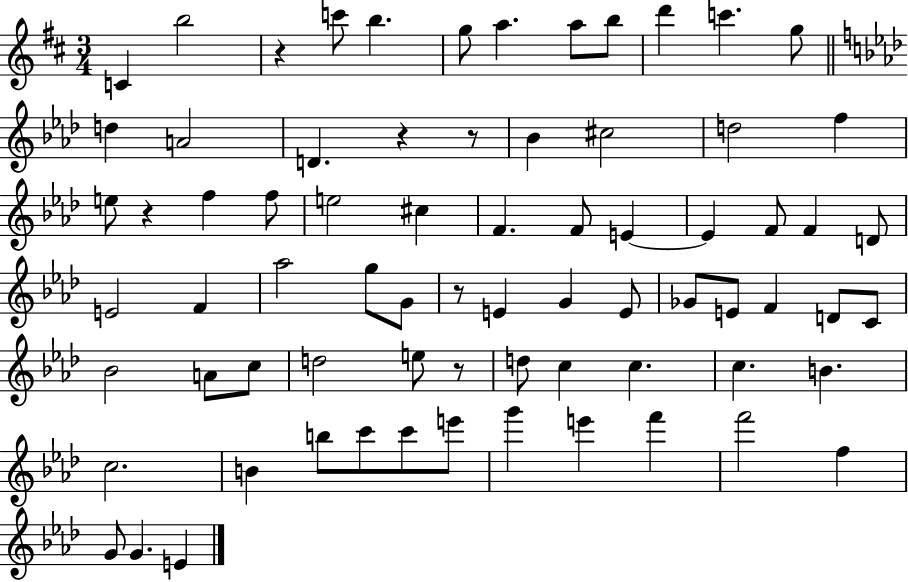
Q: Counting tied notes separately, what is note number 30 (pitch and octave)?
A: D4